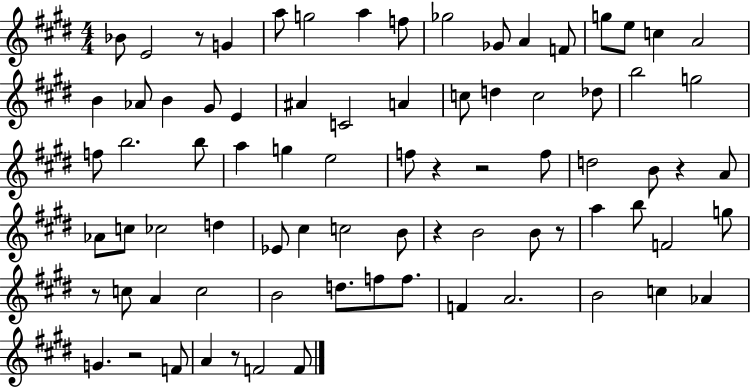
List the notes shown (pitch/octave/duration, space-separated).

Bb4/e E4/h R/e G4/q A5/e G5/h A5/q F5/e Gb5/h Gb4/e A4/q F4/e G5/e E5/e C5/q A4/h B4/q Ab4/e B4/q G#4/e E4/q A#4/q C4/h A4/q C5/e D5/q C5/h Db5/e B5/h G5/h F5/e B5/h. B5/e A5/q G5/q E5/h F5/e R/q R/h F5/e D5/h B4/e R/q A4/e Ab4/e C5/e Cb5/h D5/q Eb4/e C#5/q C5/h B4/e R/q B4/h B4/e R/e A5/q B5/e F4/h G5/e R/e C5/e A4/q C5/h B4/h D5/e. F5/e F5/e. F4/q A4/h. B4/h C5/q Ab4/q G4/q. R/h F4/e A4/q R/e F4/h F4/e